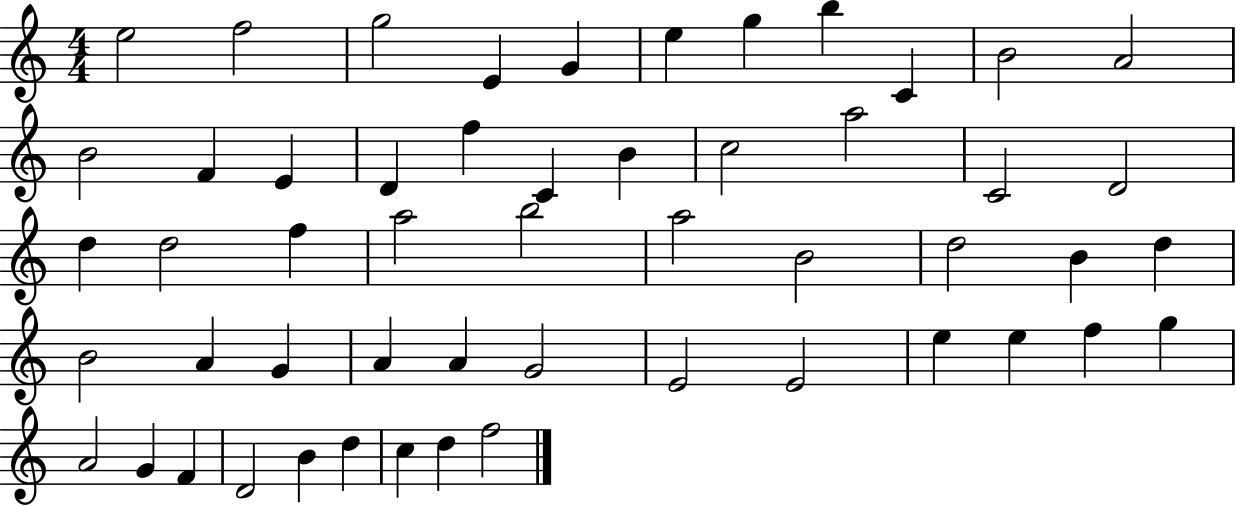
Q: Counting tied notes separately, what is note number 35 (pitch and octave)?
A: G4